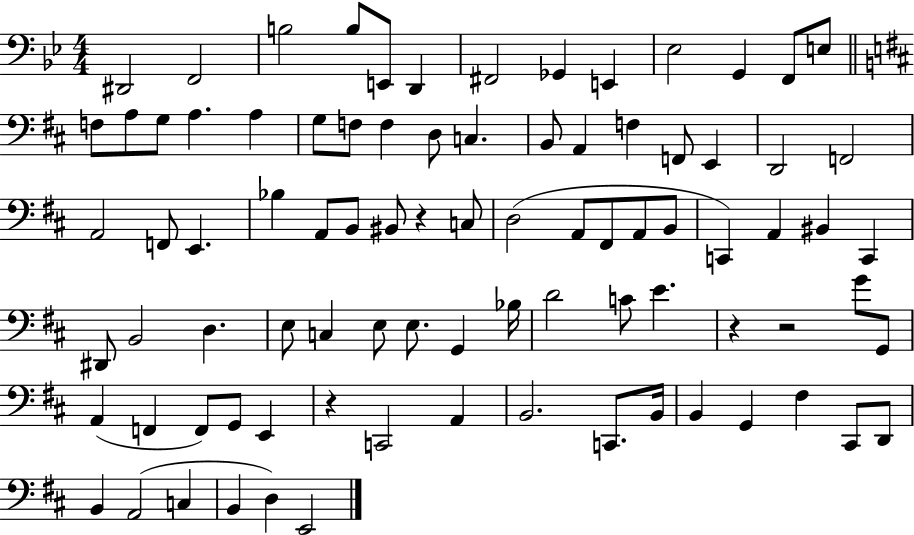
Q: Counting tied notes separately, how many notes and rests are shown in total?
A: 86